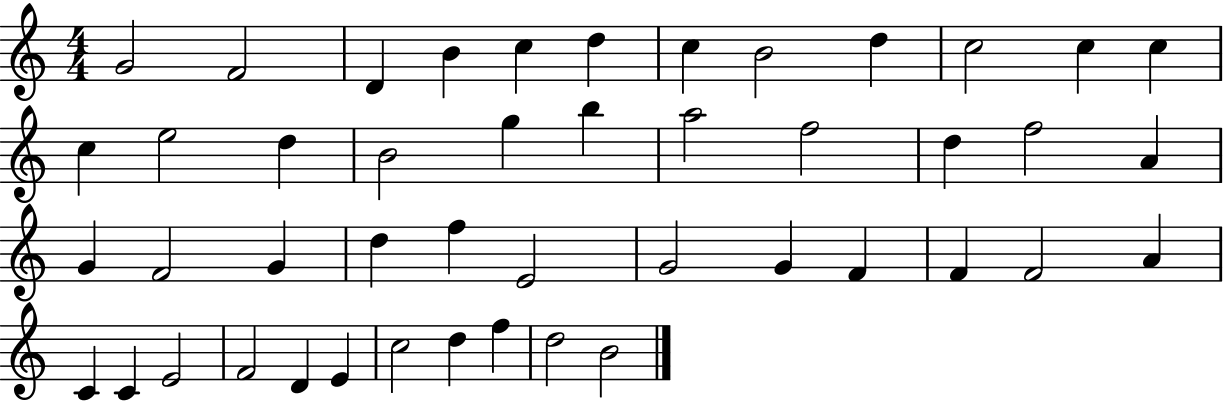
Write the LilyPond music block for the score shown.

{
  \clef treble
  \numericTimeSignature
  \time 4/4
  \key c \major
  g'2 f'2 | d'4 b'4 c''4 d''4 | c''4 b'2 d''4 | c''2 c''4 c''4 | \break c''4 e''2 d''4 | b'2 g''4 b''4 | a''2 f''2 | d''4 f''2 a'4 | \break g'4 f'2 g'4 | d''4 f''4 e'2 | g'2 g'4 f'4 | f'4 f'2 a'4 | \break c'4 c'4 e'2 | f'2 d'4 e'4 | c''2 d''4 f''4 | d''2 b'2 | \break \bar "|."
}